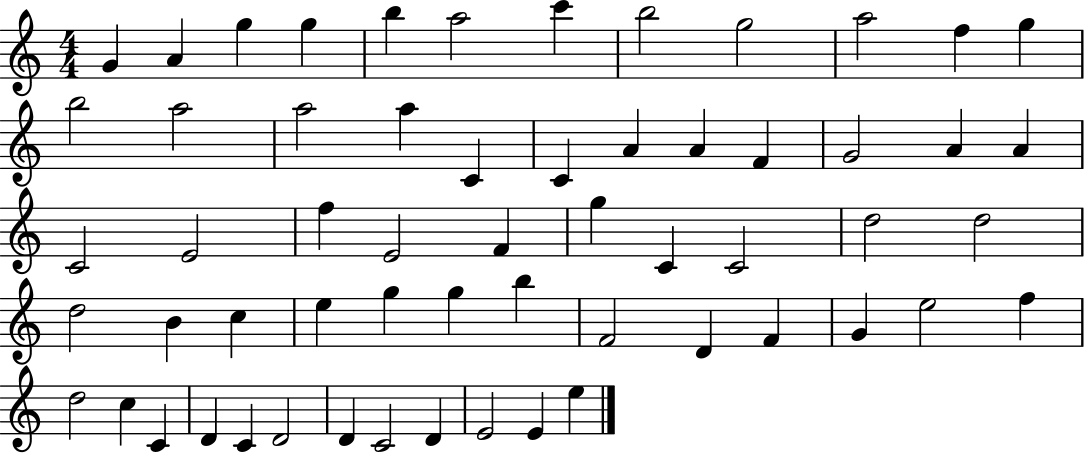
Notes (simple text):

G4/q A4/q G5/q G5/q B5/q A5/h C6/q B5/h G5/h A5/h F5/q G5/q B5/h A5/h A5/h A5/q C4/q C4/q A4/q A4/q F4/q G4/h A4/q A4/q C4/h E4/h F5/q E4/h F4/q G5/q C4/q C4/h D5/h D5/h D5/h B4/q C5/q E5/q G5/q G5/q B5/q F4/h D4/q F4/q G4/q E5/h F5/q D5/h C5/q C4/q D4/q C4/q D4/h D4/q C4/h D4/q E4/h E4/q E5/q